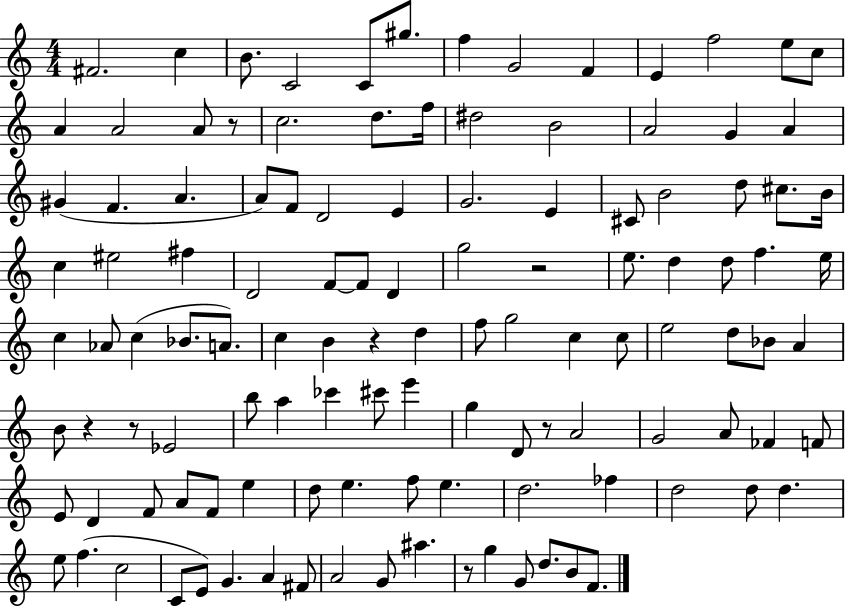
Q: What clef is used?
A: treble